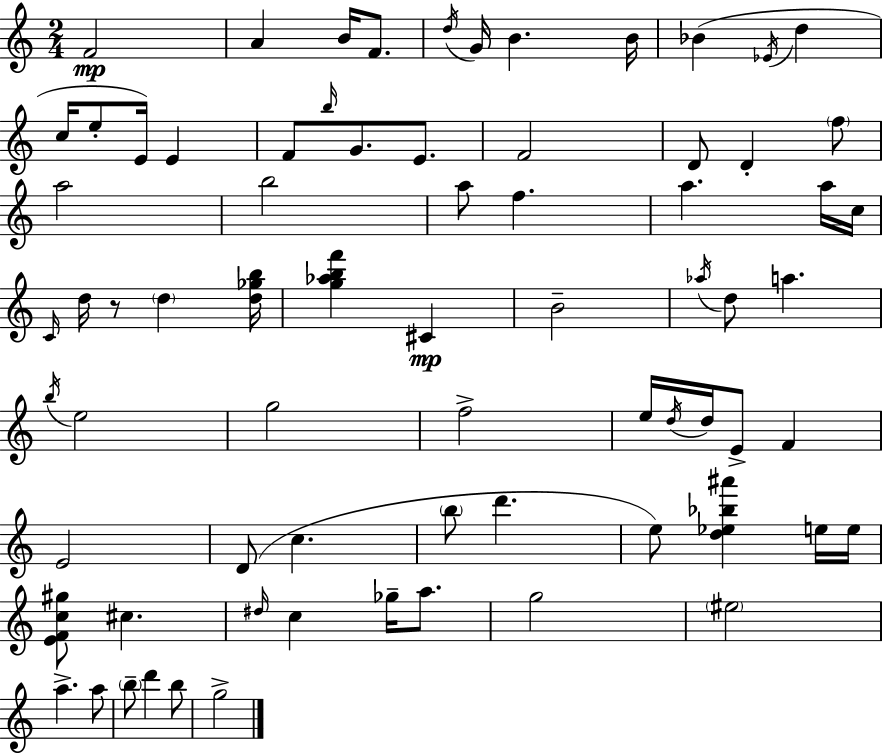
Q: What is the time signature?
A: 2/4